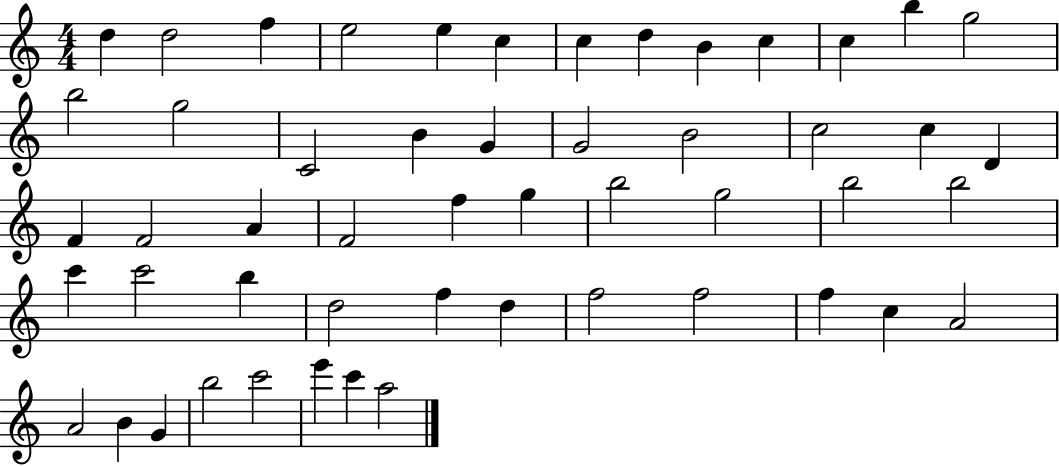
D5/q D5/h F5/q E5/h E5/q C5/q C5/q D5/q B4/q C5/q C5/q B5/q G5/h B5/h G5/h C4/h B4/q G4/q G4/h B4/h C5/h C5/q D4/q F4/q F4/h A4/q F4/h F5/q G5/q B5/h G5/h B5/h B5/h C6/q C6/h B5/q D5/h F5/q D5/q F5/h F5/h F5/q C5/q A4/h A4/h B4/q G4/q B5/h C6/h E6/q C6/q A5/h